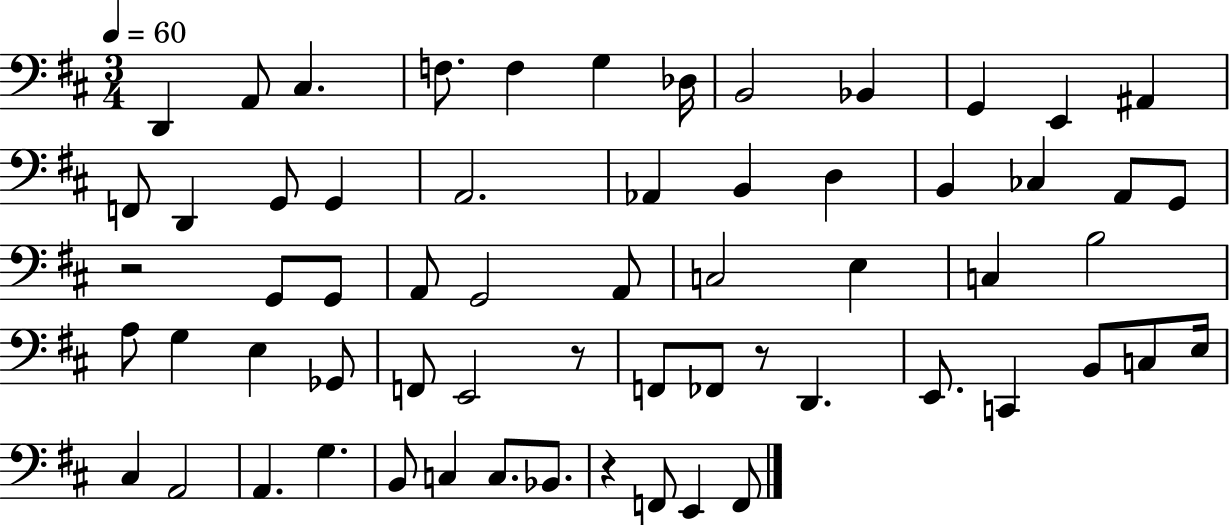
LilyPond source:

{
  \clef bass
  \numericTimeSignature
  \time 3/4
  \key d \major
  \tempo 4 = 60
  d,4 a,8 cis4. | f8. f4 g4 des16 | b,2 bes,4 | g,4 e,4 ais,4 | \break f,8 d,4 g,8 g,4 | a,2. | aes,4 b,4 d4 | b,4 ces4 a,8 g,8 | \break r2 g,8 g,8 | a,8 g,2 a,8 | c2 e4 | c4 b2 | \break a8 g4 e4 ges,8 | f,8 e,2 r8 | f,8 fes,8 r8 d,4. | e,8. c,4 b,8 c8 e16 | \break cis4 a,2 | a,4. g4. | b,8 c4 c8. bes,8. | r4 f,8 e,4 f,8 | \break \bar "|."
}